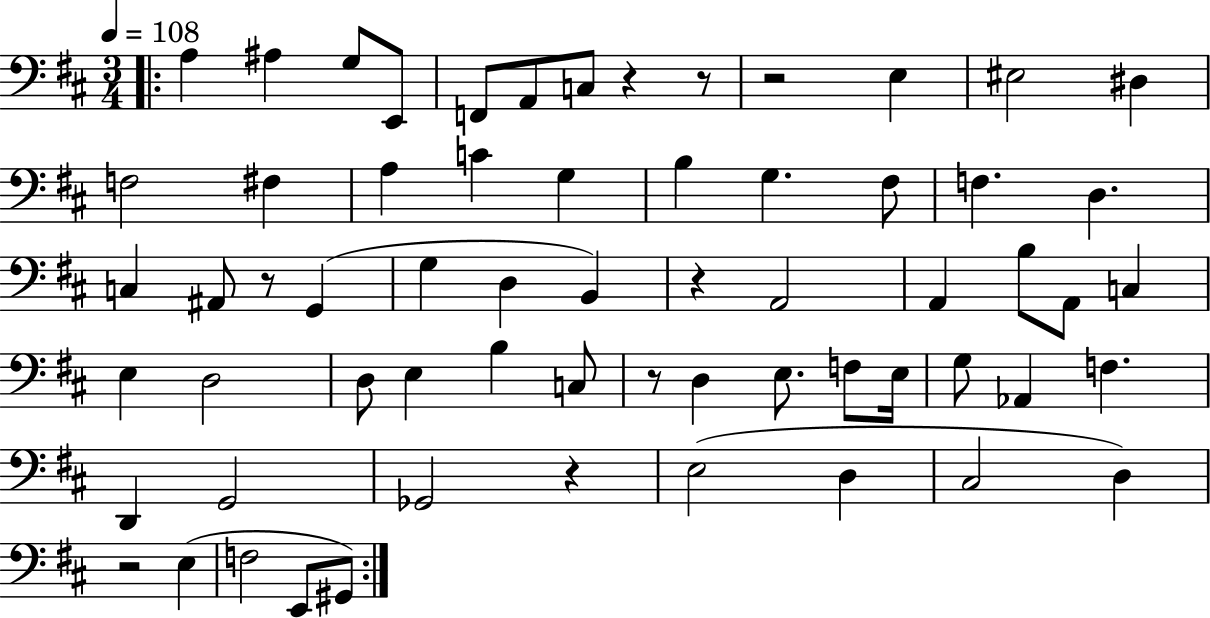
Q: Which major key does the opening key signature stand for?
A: D major